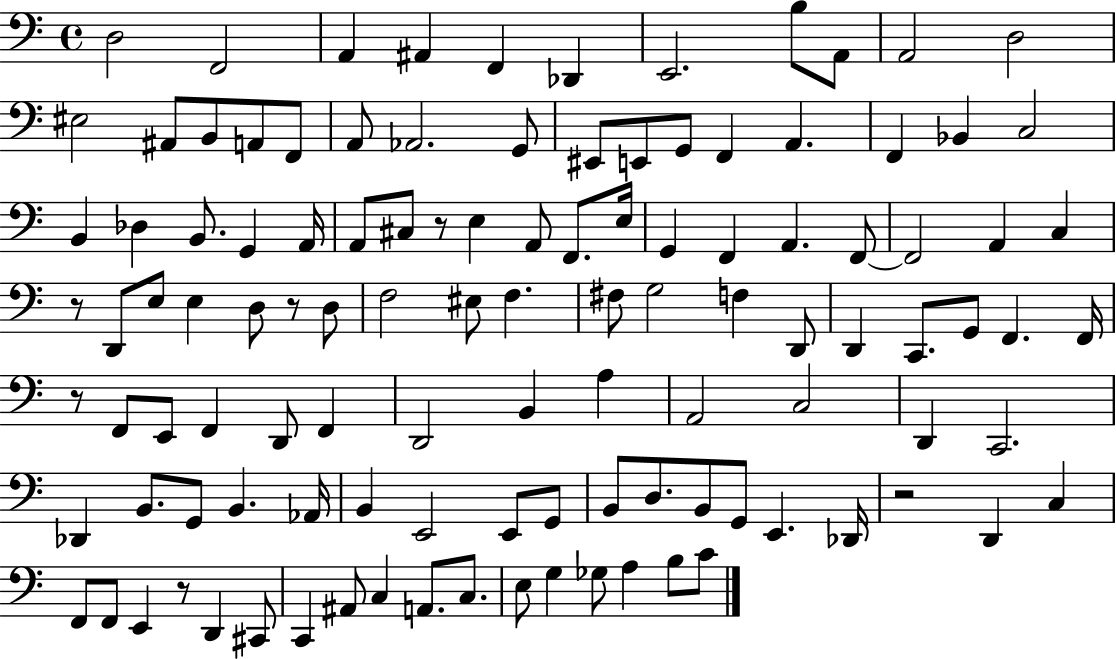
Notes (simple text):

D3/h F2/h A2/q A#2/q F2/q Db2/q E2/h. B3/e A2/e A2/h D3/h E#3/h A#2/e B2/e A2/e F2/e A2/e Ab2/h. G2/e E#2/e E2/e G2/e F2/q A2/q. F2/q Bb2/q C3/h B2/q Db3/q B2/e. G2/q A2/s A2/e C#3/e R/e E3/q A2/e F2/e. E3/s G2/q F2/q A2/q. F2/e F2/h A2/q C3/q R/e D2/e E3/e E3/q D3/e R/e D3/e F3/h E#3/e F3/q. F#3/e G3/h F3/q D2/e D2/q C2/e. G2/e F2/q. F2/s R/e F2/e E2/e F2/q D2/e F2/q D2/h B2/q A3/q A2/h C3/h D2/q C2/h. Db2/q B2/e. G2/e B2/q. Ab2/s B2/q E2/h E2/e G2/e B2/e D3/e. B2/e G2/e E2/q. Db2/s R/h D2/q C3/q F2/e F2/e E2/q R/e D2/q C#2/e C2/q A#2/e C3/q A2/e. C3/e. E3/e G3/q Gb3/e A3/q B3/e C4/e